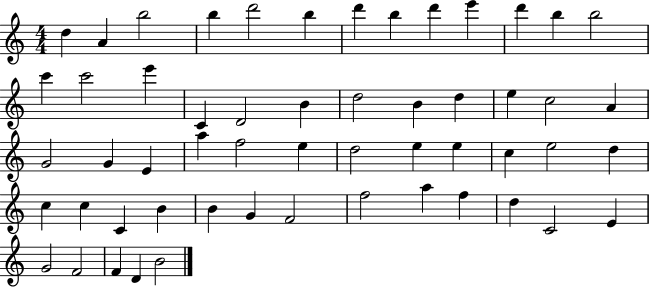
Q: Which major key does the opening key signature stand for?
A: C major